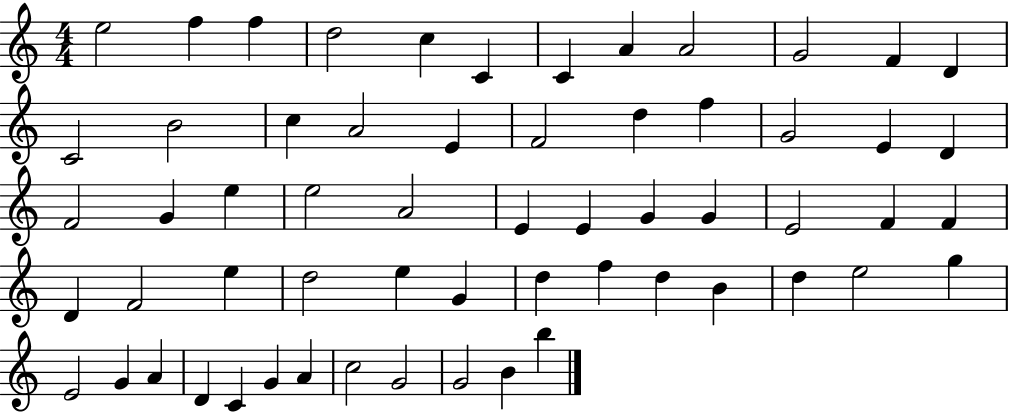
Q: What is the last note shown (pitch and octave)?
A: B5